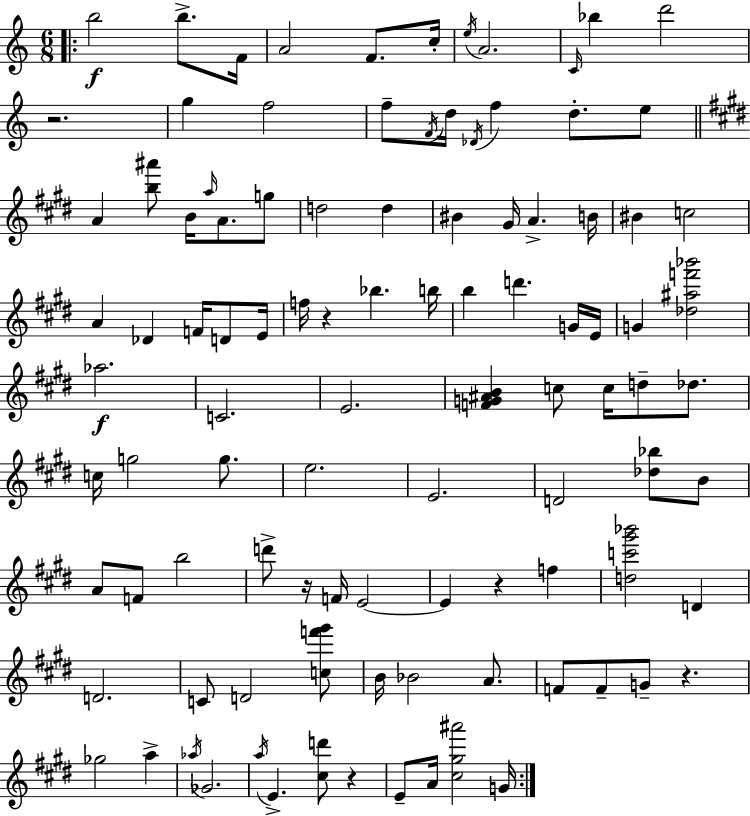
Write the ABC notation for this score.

X:1
T:
M:6/8
L:1/8
K:Am
|: !f!b4 !accent!b3/2 F/2 | A4 F3/2 .c/2 | {/e/2} A6 | {C/2} _b2 d'4 |
z6 | g2 f4 | !tenuto!f {/F/2} d/2 {/_D/2} f2 .=d3/2 e ||
K:E
A2 [b^a'] B/2 {=a/2} =A3/2 =g | =d4 =d2 | ^B2 G/2 !accent!A3 =B/2 | ^B2 =c4 |
A2 _D2 =F/2 =D E/2 | =f/2 z2 _b3 =b/2 | b2 =d'3 =G/2 E/2 | =G2 [_d^a=f'_b']4 |
!f!_a6 | =C6 | E6 | [=F=G^AB]2 =c =c/2 !tenuto!=d _d3/2 |
=c/2 =g4 =g3/2 | e6 | E6 | =D4 [_d_b] =B |
A =F b4 | !accent!=d' z/2 =F/2 E4- | E2 z2 =f2 | [=d=c'g'_b']4 =D2 |
=D6 | =C =D4 [=c=f'g'] | B/2 _B4 A3/2 | =F !tenuto!=F !tenuto!=G z3 |
_g4 !accent!a2 | {/_a/2} _G6 | {/a/2} !accent!E3 [c=d'] z2 | !tenuto!E A/2 [cg^a']4 =G/2 :|